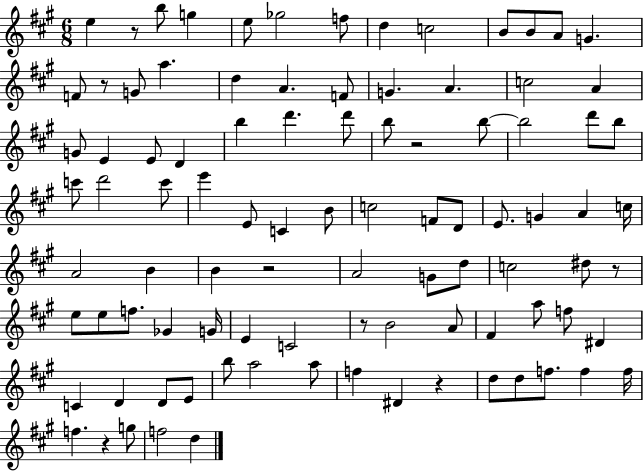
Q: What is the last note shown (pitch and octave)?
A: D5